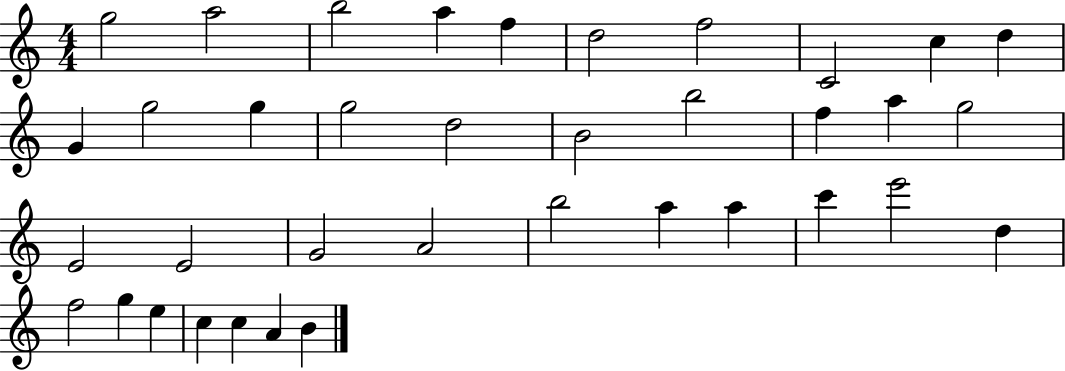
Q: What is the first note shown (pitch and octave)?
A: G5